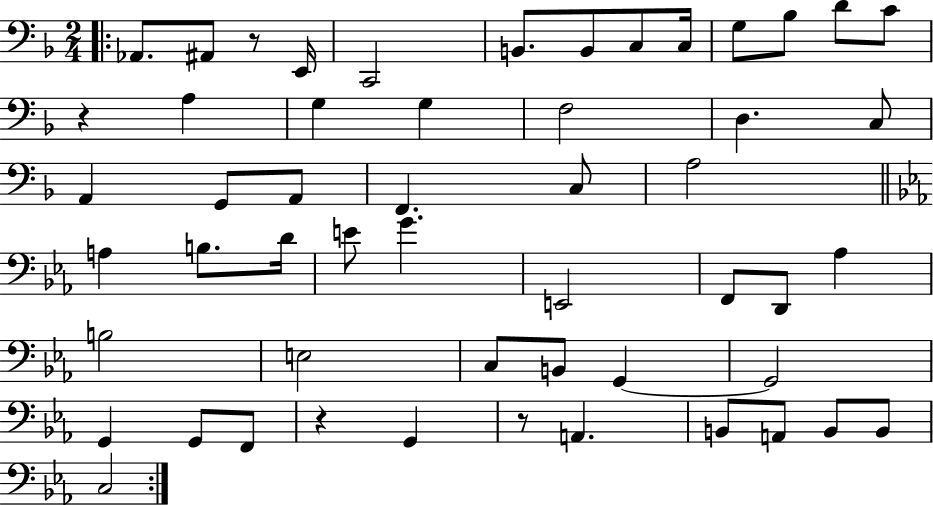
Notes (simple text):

Ab2/e. A#2/e R/e E2/s C2/h B2/e. B2/e C3/e C3/s G3/e Bb3/e D4/e C4/e R/q A3/q G3/q G3/q F3/h D3/q. C3/e A2/q G2/e A2/e F2/q. C3/e A3/h A3/q B3/e. D4/s E4/e G4/q. E2/h F2/e D2/e Ab3/q B3/h E3/h C3/e B2/e G2/q G2/h G2/q G2/e F2/e R/q G2/q R/e A2/q. B2/e A2/e B2/e B2/e C3/h